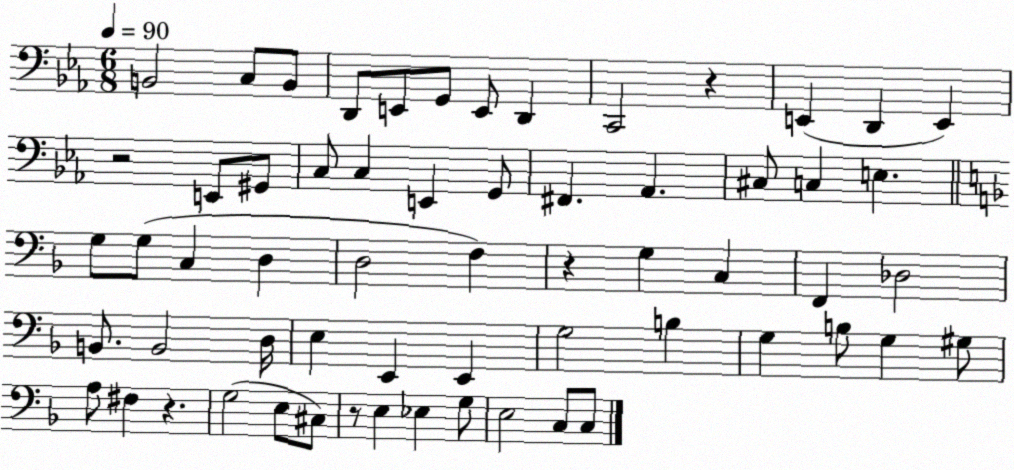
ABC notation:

X:1
T:
M:6/8
L:1/8
Q:1/4=90
K:Eb clef=bass
=B,,4 C, =B,, | D,, =E,, G,, =E,, D,,2 | C,,4 z2 | (=E,,2 D,,2 =E,,2) |
z4 =E,, ^G,, | C, C,2 =E,,2 G,, | ^F,,3 A,,3 | ^C, =C,2 =E,3 ||
K:F clef=bass
G, (G, C,2 D,2 | D,4 F,2) | z2 G,2 C,2 | F,,2 _D,4 |
=B,,3/2 =B,,4 D,/2 | E,2 E,,2 E,,2 | G,4 =B,2 | G,2 =B, G,2 ^G, |
A, ^F,2 z3 | (G,4 E, ^C,) | z E,2 _E,2 G, | E,4 C, C, |]